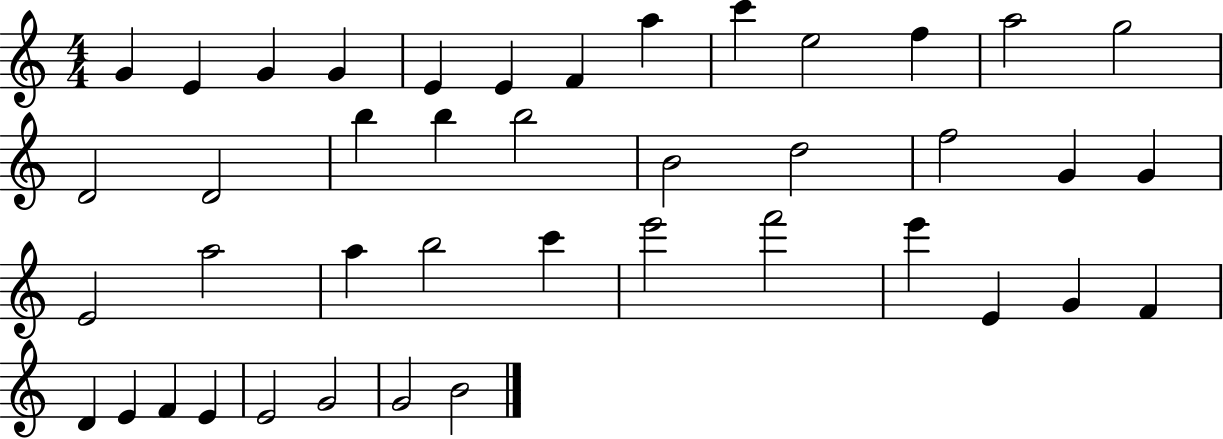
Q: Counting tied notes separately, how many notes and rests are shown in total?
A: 42